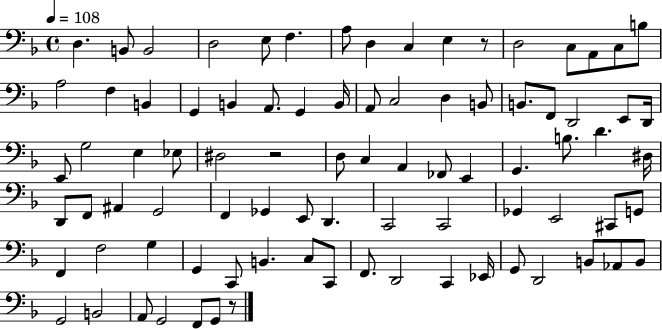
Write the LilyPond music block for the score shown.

{
  \clef bass
  \time 4/4
  \defaultTimeSignature
  \key f \major
  \tempo 4 = 108
  d4. b,8 b,2 | d2 e8 f4. | a8 d4 c4 e4 r8 | d2 c8 a,8 c8 b8 | \break a2 f4 b,4 | g,4 b,4 a,8. g,4 b,16 | a,8 c2 d4 b,8 | b,8. f,8 d,2 e,8 d,16 | \break e,8 g2 e4 ees8 | dis2 r2 | d8 c4 a,4 fes,8 e,4 | g,4. b8. d'4. dis16 | \break d,8 f,8 ais,4 g,2 | f,4 ges,4 e,8 d,4. | c,2 c,2 | ges,4 e,2 cis,8 g,8 | \break f,4 f2 g4 | g,4 c,8 b,4. c8 c,8 | f,8. d,2 c,4 ees,16 | g,8 d,2 b,8 aes,8 b,8 | \break g,2 b,2 | a,8 g,2 f,8 g,8 r8 | \bar "|."
}